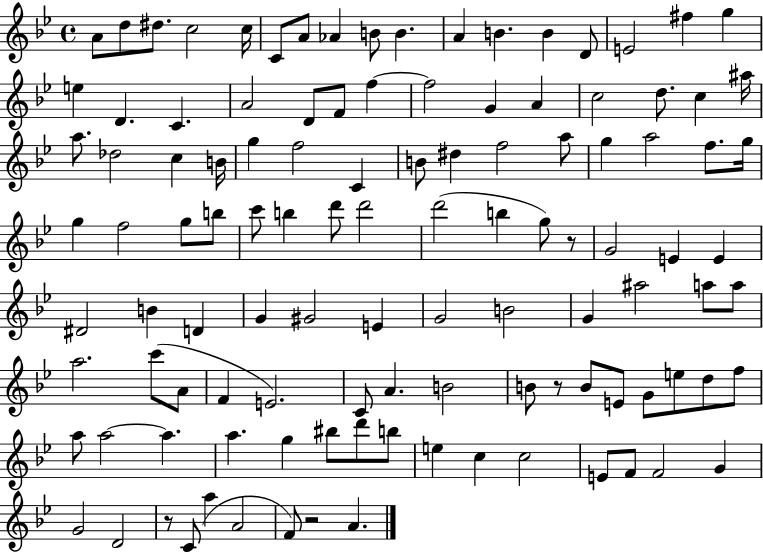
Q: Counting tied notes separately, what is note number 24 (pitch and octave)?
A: F5